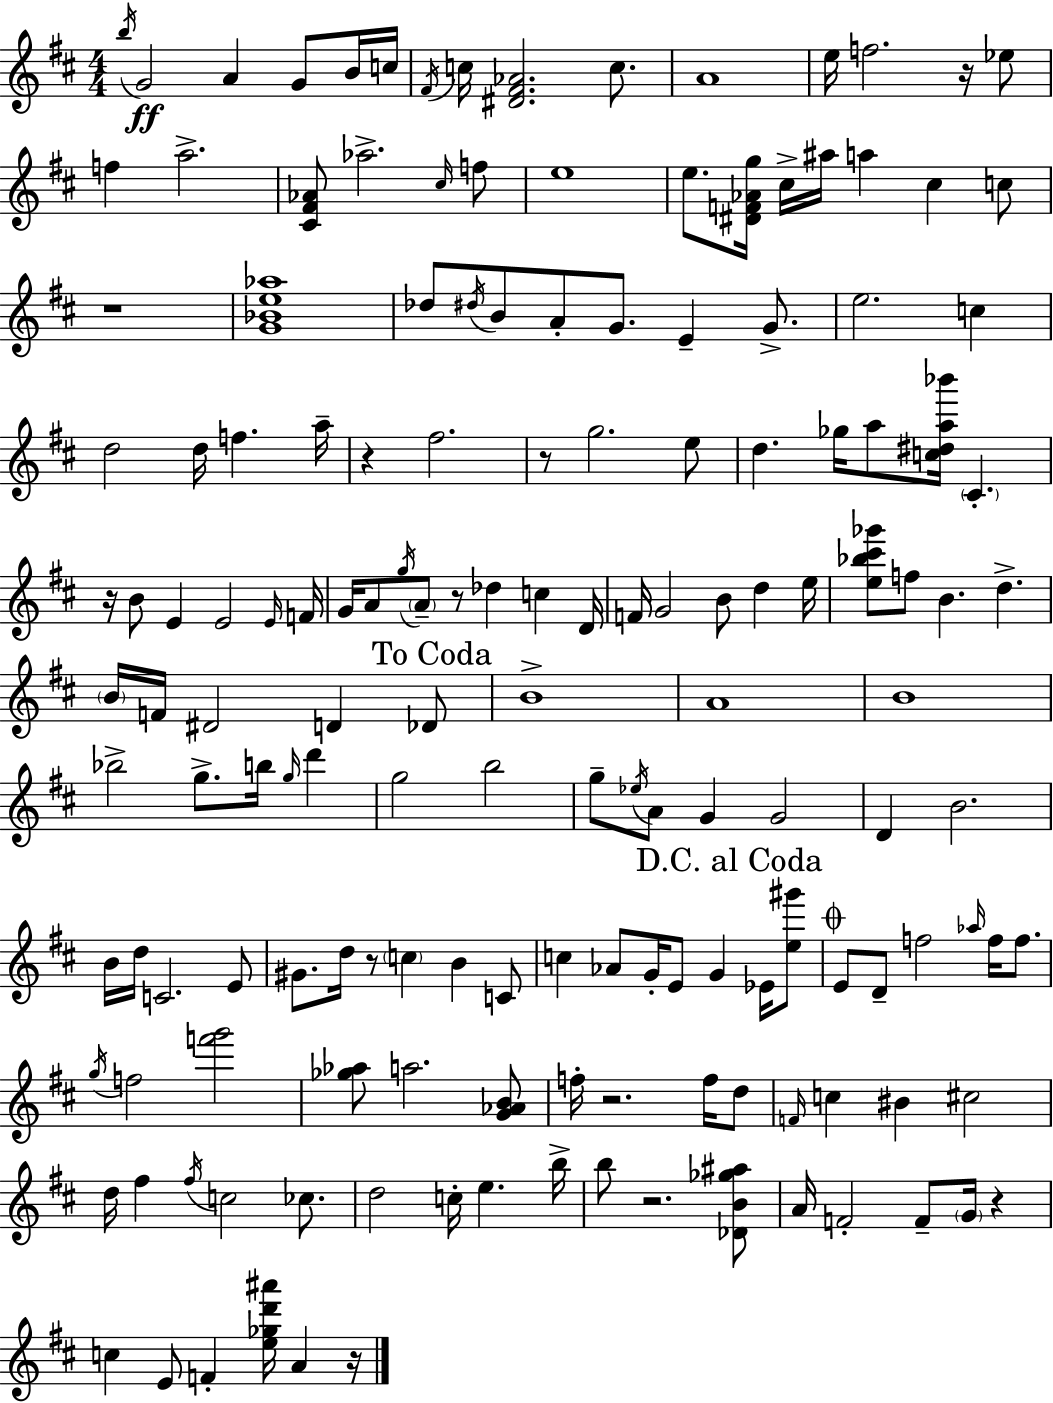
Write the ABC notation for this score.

X:1
T:
M:4/4
L:1/8
K:D
{/b/2} !ff!G4 A2 G B/2 =c/2 | {/F/2} =c/2 [^DF_A]6 =c3/2 | A8 | e/2 =f6 z/2 _e |
=f2 !accent!a6 | [CF_A] !accent!_a6 {c/2} =f | e8 | e3/2 [^D=F_Ag]/2 !accent!c/2 ^a/2 =a2 c2 =c |
z8 | [G_Be_a]8 | _d {/^d/2} B .A G3/2 !tenuto!E2 !accent!G3/2 | e6 =c2 |
d4 d/2 =f3 !tenuto!a/2 | z2 f6 | z g6 e | d3 _g/2 a [=c^da_b']/2 .^C3 |
z/2 B E2 E4 {E/2} =F/2 | G/2 A {/g/2} !tenuto!A z _d2 =c2 =D/2 | =F/2 G4 B d2 e/2 | [e_bc'_g'] =f =B3 !accent!d3 |
B/2 =F/2 ^D4 =D2 _D "^To Coda"| !accent!B8 | A8 | B8 |
!accent!_b4 !accent!g3/2 =b/2 {g/2} d'2 | g4 b4 | !tenuto!g {/_e/2} A G2 G4 | D2 B6 |
B/2 d/2 =C6 E | ^G3/2 d/2 z =c2 B2 =C | =c2 _A .G/2 E G2 _E/2 [=e^g'] "^D.C. al Coda"| !coda!E !tenuto!D =f4 {_a/2} =f/2 =f3/2 |
{/g/2} =f4 [=f'g']4 | [_g_a] =a6 [=G_AB] | .=f/2 z6 =f/2 d | {=F/2} =c2 ^B2 ^c4 |
d/2 f2 {/f/2} =c4 _c3/2 | d4 .=c/2 e3 !accent!b/2 | b z6 [_DB_g^a] | A/2 .=F4 !tenuto!=F G/2 z2 |
=c2 E .=F2 [e_gd'^a']/2 =A2 z/2 |]